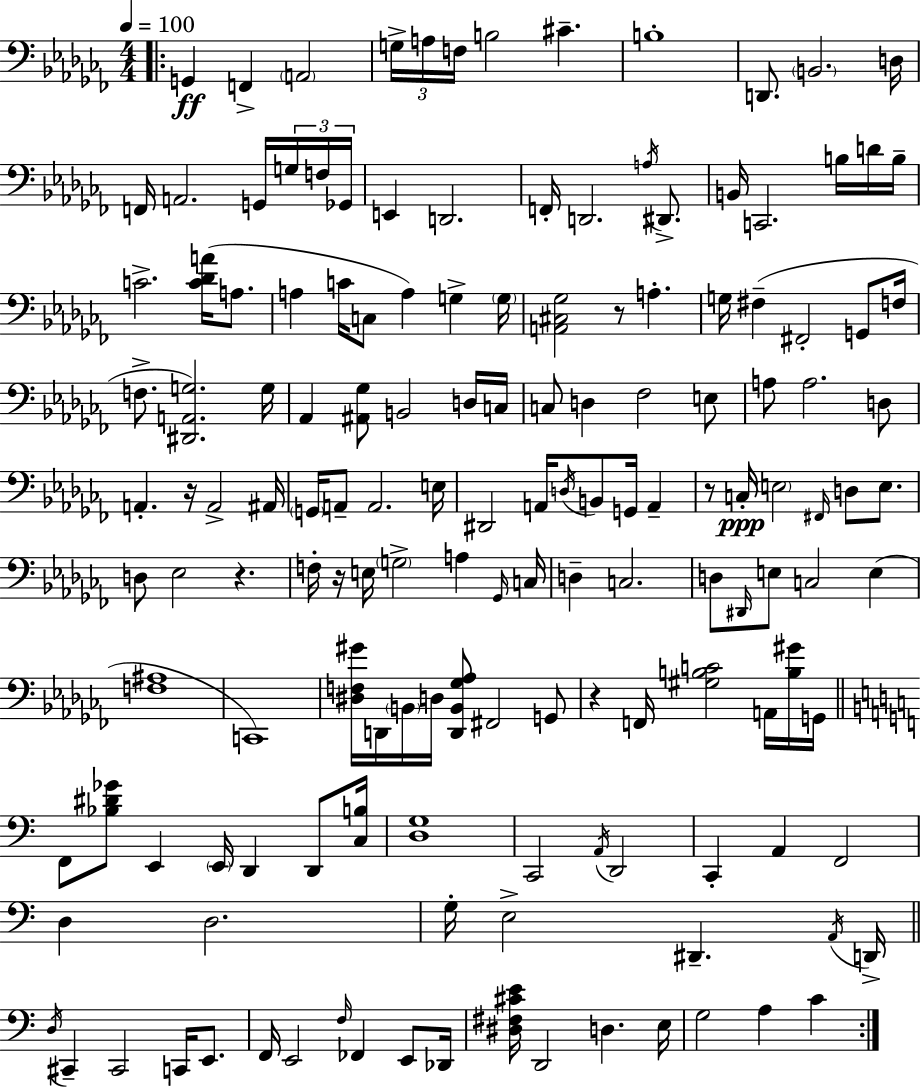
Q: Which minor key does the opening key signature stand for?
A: Ab minor